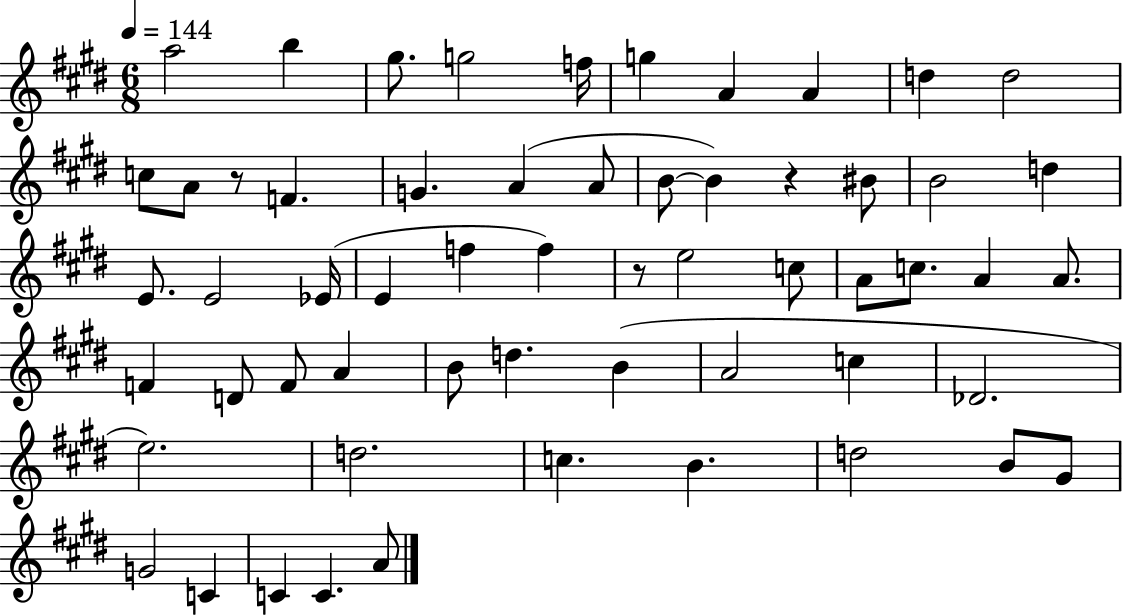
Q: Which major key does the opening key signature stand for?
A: E major